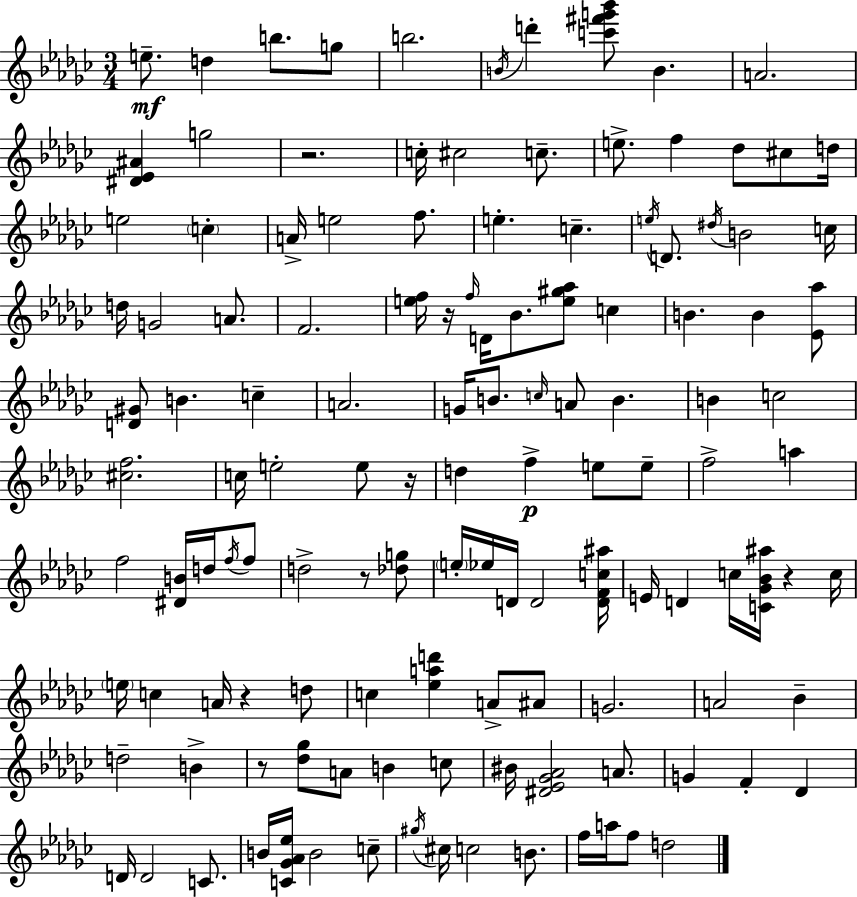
{
  \clef treble
  \numericTimeSignature
  \time 3/4
  \key ees \minor
  e''8.--\mf d''4 b''8. g''8 | b''2. | \acciaccatura { b'16 } d'''4-. <c''' fis''' g''' bes'''>8 b'4. | a'2. | \break <dis' ees' ais'>4 g''2 | r2. | c''16-. cis''2 c''8.-- | e''8.-> f''4 des''8 cis''8 d''16 | \break e''2 \parenthesize c''4-. | a'16-> e''2 f''8. | e''4.-. c''4.-- | \acciaccatura { e''16 } d'8. \acciaccatura { dis''16 } b'2 c''16 | \break d''16 g'2 a'8. | f'2. | <e'' f''>16 r16 \grace { f''16 } d'16 bes'8. <e'' gis'' aes''>8 c''4 | b'4. b'4 <ees' aes''>8 | \break <d' gis'>8 b'4. c''4-- | a'2. | g'16 b'8. \grace { c''16 } a'8 b'4. | b'4 c''2 | \break <cis'' f''>2. | c''16 e''2-. e''8 r16 | d''4 f''4->\p e''8 e''8-- | f''2-> a''4 | \break f''2 <dis' b'>16 d''16 \acciaccatura { f''16 } f''8 | d''2-> r8 <des'' g''>8 | \parenthesize e''16-. ees''16 d'16 d'2 <d' f' c'' ais''>16 | e'16 d'4 c''16 <c' ges' bes' ais''>16 r4 c''16 | \break \parenthesize e''16 c''4 a'16 r4 d''8 | c''4 <ees'' a'' d'''>4 a'8-> ais'8 | g'2. | a'2 bes'4-- | \break d''2-- b'4-> | r8 <des'' ges''>8 a'8 b'4 c''8 | bis'16 <dis' ees' ges' aes'>2 a'8. | g'4 f'4-. des'4 | \break d'16 d'2 c'8. | b'16 <c' ges' aes' ees''>16 b'2 c''8-- | \acciaccatura { gis''16 } cis''16 c''2 b'8. | f''16 a''16 f''8 d''2 | \break \bar "|."
}